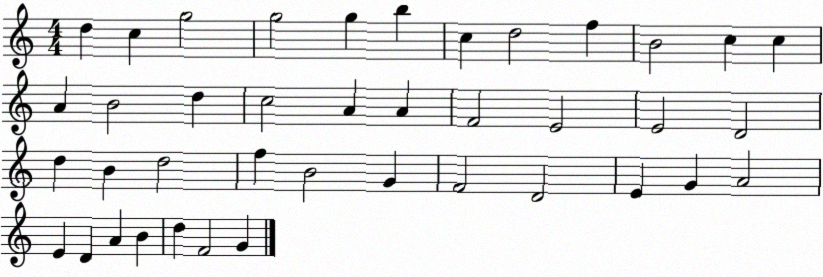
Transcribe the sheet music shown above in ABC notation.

X:1
T:
M:4/4
L:1/8
K:C
d2 c2 g4 | g4 g2 b2 | c2 d4 f2 | B4 c2 c2 |
A2 B4 d2 | c4 A2 A2 | F4 E4 | E4 D4 |
d2 B2 d4 | f2 B4 G2 | F4 D4 | E2 G2 A4 |
E2 D2 A2 B2 | d2 F4 G2 |]